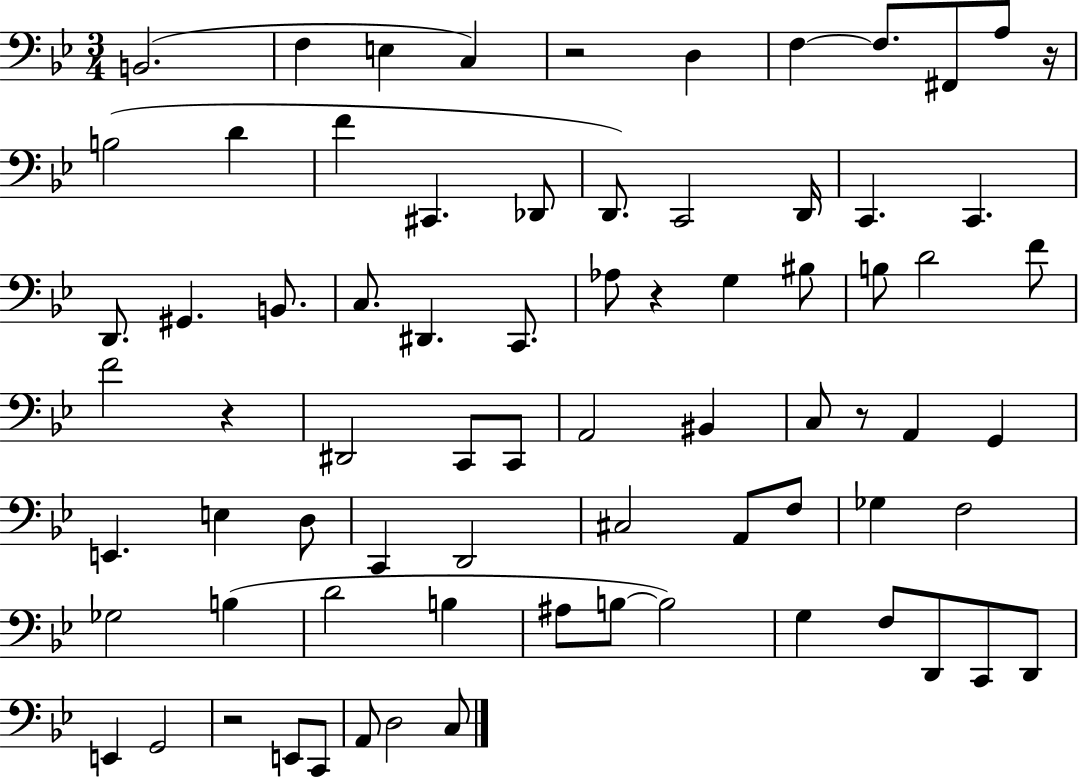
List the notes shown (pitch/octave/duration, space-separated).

B2/h. F3/q E3/q C3/q R/h D3/q F3/q F3/e. F#2/e A3/e R/s B3/h D4/q F4/q C#2/q. Db2/e D2/e. C2/h D2/s C2/q. C2/q. D2/e. G#2/q. B2/e. C3/e. D#2/q. C2/e. Ab3/e R/q G3/q B#3/e B3/e D4/h F4/e F4/h R/q D#2/h C2/e C2/e A2/h B#2/q C3/e R/e A2/q G2/q E2/q. E3/q D3/e C2/q D2/h C#3/h A2/e F3/e Gb3/q F3/h Gb3/h B3/q D4/h B3/q A#3/e B3/e B3/h G3/q F3/e D2/e C2/e D2/e E2/q G2/h R/h E2/e C2/e A2/e D3/h C3/e